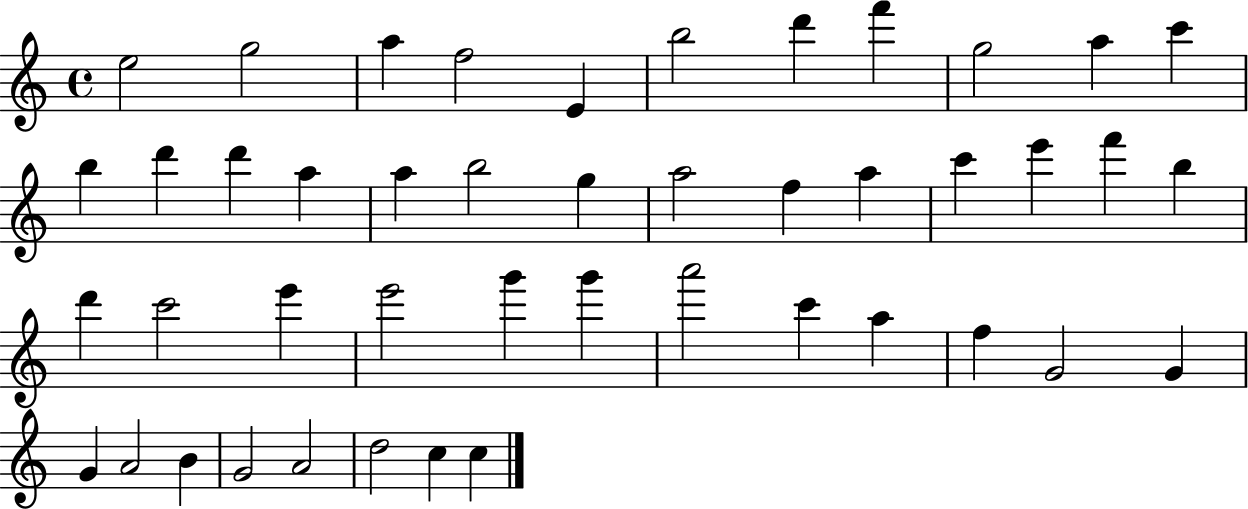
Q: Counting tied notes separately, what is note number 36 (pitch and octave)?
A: G4